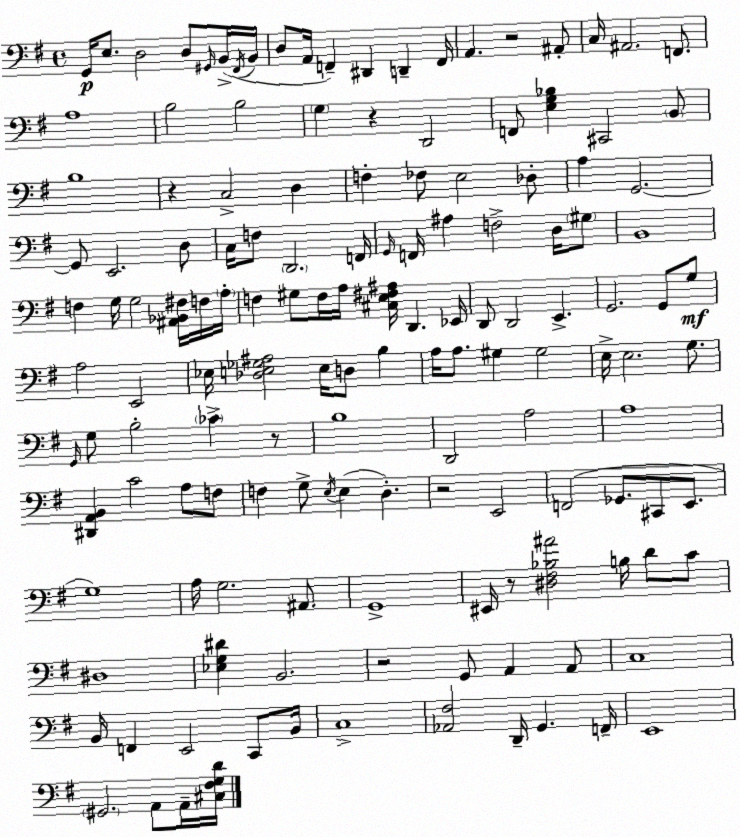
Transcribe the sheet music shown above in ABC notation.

X:1
T:
M:C
L:1/8
K:Em clef=bass
!p!G,,/2 E,3/2 D,4 D, {^G,,/2} (!accent!B,,/2 {/F,,/2} B,,/2 | D, A,,/2 !tenuto!=F,,2) ^D,,2 !tenuto!=D,,2 =F,,/2 | A,,3 z4 .^A,, | C,/2 ^A,,6 =F,,3/2 |
A,8 | B,4 B,4 | G,2 z2 D,,4 | =F,, [E,G,_B,]2 ^C,,4 =B,, |
B,8 | z2 !accent!C,4 D,2 | .=F,2 _F, E,4 ._D, | A,2 G,,6- |
G,, E,,6 D, | C,/2 =F, D,,6 =F,,/2 | {G,,/2} =F,,/2 ^A,2 !accent!=F,4 D,/2 ^G, | B,,8 |
=F,2 G,/2 G,4 [^A,,_B,,^F,]/2 =F,/2 .=A,/2 | =F,2 ^G, =F,/2 A,/2 [^C,E,^F,^A,]/2 D,,3 _E,,/2 | D,, D,,4 !accent!E,,3 | G,,6 G,, !mf!G, |
A,4 E,,4 | _E,/2 [_D,=E,_G,^A,]4 =E,/2 =D, B,2 | A,/2 A,3/2 ^G,2 ^G,4 | !accent!E,/2 E,6 G,3/2 |
{G,,/2} G, .B,4 !accent!_C2 z | B,8 | D,,4 A,4 | A,8 |
[^D,,A,,B,,]2 C4 A, =F, | =F,2 !accent!G, {/E,/2} (E,2 .D,3) | z4 E,,4 | (=F,,4 _G,,3/2 ^C,, E,,3/2 |
G,8) | A,/2 G,6 ^A,,3/2 | !accent!G,,8 | ^E,,/2 z [^D,F,_B,^A]4 =B,/2 =D C |
^D,8 | [_E,G,^D]2 B,,6 | z4 G,, A,,2 A,, | C,8 |
B,,/2 =F,,2 E,,4 C,, B,,/2 | !accent!C,8 | [_A,,F,]4 !tenuto!D,,/2 G,,3 !tenuto!=F,,/2 | E,,8 |
^G,,6 A,, !tenuto!A,,/2 [^C,F,=G,D]/2 |]